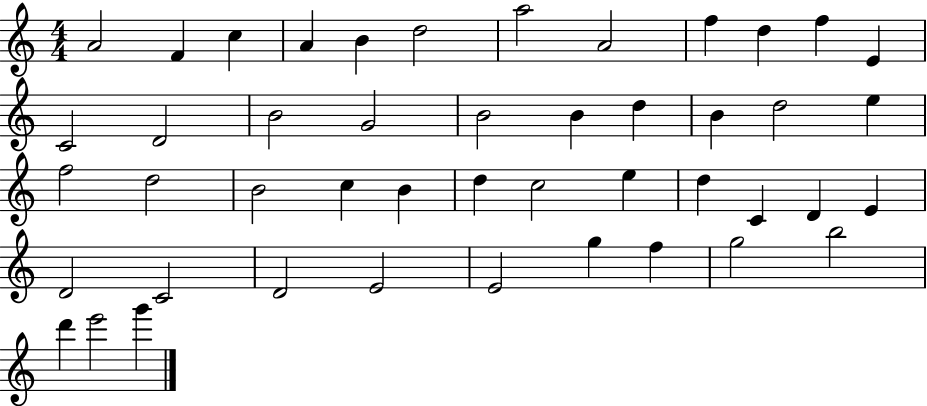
A4/h F4/q C5/q A4/q B4/q D5/h A5/h A4/h F5/q D5/q F5/q E4/q C4/h D4/h B4/h G4/h B4/h B4/q D5/q B4/q D5/h E5/q F5/h D5/h B4/h C5/q B4/q D5/q C5/h E5/q D5/q C4/q D4/q E4/q D4/h C4/h D4/h E4/h E4/h G5/q F5/q G5/h B5/h D6/q E6/h G6/q